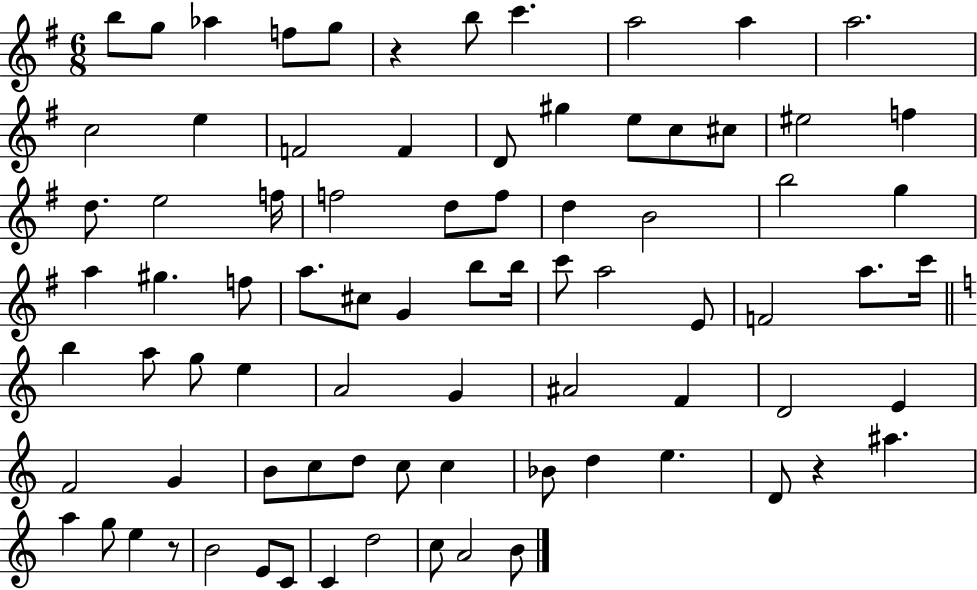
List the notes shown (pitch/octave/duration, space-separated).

B5/e G5/e Ab5/q F5/e G5/e R/q B5/e C6/q. A5/h A5/q A5/h. C5/h E5/q F4/h F4/q D4/e G#5/q E5/e C5/e C#5/e E#5/h F5/q D5/e. E5/h F5/s F5/h D5/e F5/e D5/q B4/h B5/h G5/q A5/q G#5/q. F5/e A5/e. C#5/e G4/q B5/e B5/s C6/e A5/h E4/e F4/h A5/e. C6/s B5/q A5/e G5/e E5/q A4/h G4/q A#4/h F4/q D4/h E4/q F4/h G4/q B4/e C5/e D5/e C5/e C5/q Bb4/e D5/q E5/q. D4/e R/q A#5/q. A5/q G5/e E5/q R/e B4/h E4/e C4/e C4/q D5/h C5/e A4/h B4/e